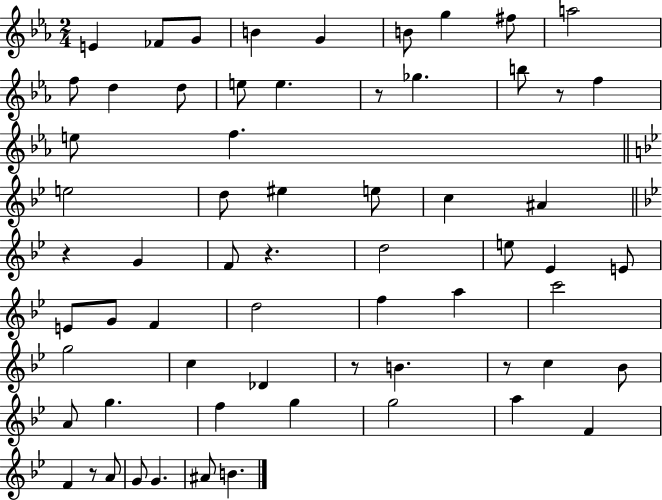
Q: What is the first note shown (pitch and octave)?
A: E4